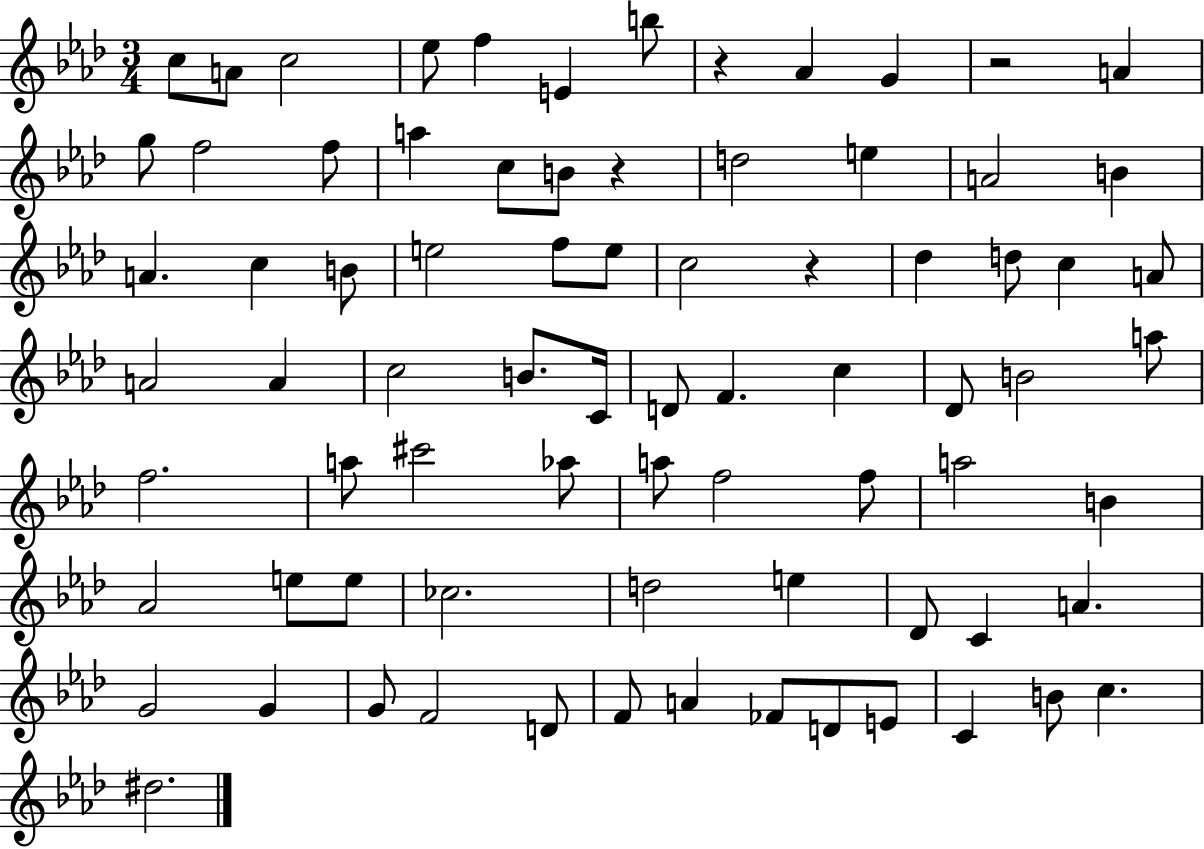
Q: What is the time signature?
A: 3/4